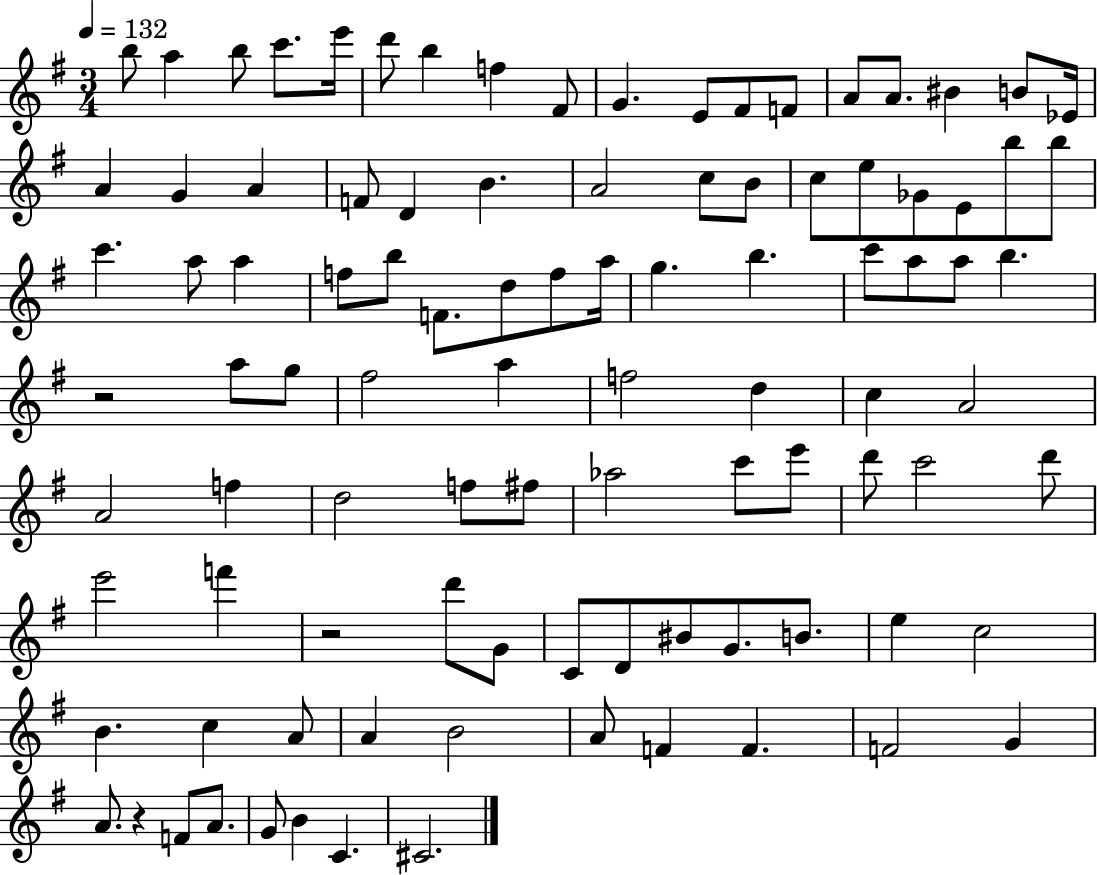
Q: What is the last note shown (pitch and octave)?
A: C#4